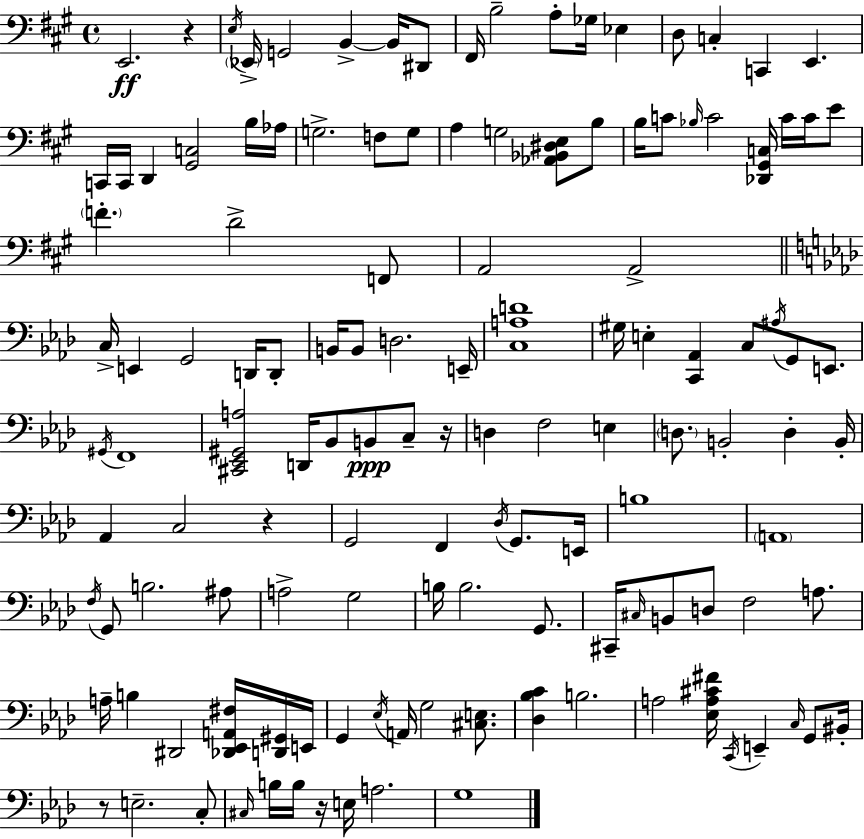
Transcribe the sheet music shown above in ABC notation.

X:1
T:
M:C
L:1/8
K:A clef=bass
!ff!E,,6 z2 | {/E,/2} !accent!_E,,/2 =G,,4 !accent!B,,2- B,,/2 ^D,, | F,,/2 !tenuto!B,4 .A, _G,/2 _E,2 | D, .=C,2 =C,,2 E,,3 |
=C,,/2 =C,,/2 D,,2 [G,,=C,]4 B,/2 _A,/2 | !accent!=G,6 =F, =G, | A,2 =G,4 [_A,,_B,,^D,E,] =B, | B,/2 =C {_B,/2} =C4 [_D,,G,,=C,]/2 =C/2 =C/2 E |
.=F3 !accent!D4 =F,, | A,,4 !accent!A,,4 ||
K:Ab clef=bass
!accent!C,/2 =E,,2 G,,4 =D,,/2 .=D,, | =B,,/2 =B,, =D,6 !tenuto!=E,,/2 | [C,=A,=D]8 | ^G,/2 .=E,2 [C,,A,,]2 C, {/^A,/2} =G,, =E,,3/2 |
{/^G,,/2} F,,8 | [^C,,E,,^G,,=A,]4 =D,,/2 B,, !ppp!=B,, !tenuto!=C, z/2 | =D,2 F,4 =E,2 | =D,3/2 .=B,,4 .=D,2 .=B,,/2 |
A,,2 C,4 z2 | G,,4 F,,2 {/D,/2} G,,3/2 =E,,/2 | =B,8 | =A,,8 |
{/F,/2} G,, =B,6 ^A, | !accent!=A,4 G,4 | =B,/2 =B,6 G,,3/2 | !tenuto!^C,,/2 {^C,/2} =B,, =D, F,4 =A,3/2 |
!tenuto!=A,/2 =B,2 ^D,,4 [_D,,E,,=A,,^F,]/2 [=D,,^G,,]/2 =E,,/2 | G,,2 {/E,/2} =A,,/2 G,4 [^C,=E,]3/2 | [D,B,C]2 =B,6 | =A,4 [E,=A,^C^F]/2 {/=C,,/2} !tenuto!=E,,2 {=C,/2} G,, .^B,,/2 |
z !tenuto!=E,6 .C, | {^C,/2} =B,/2 =B,/2 z/2 =E,/2 =A,6 | G,8 |]